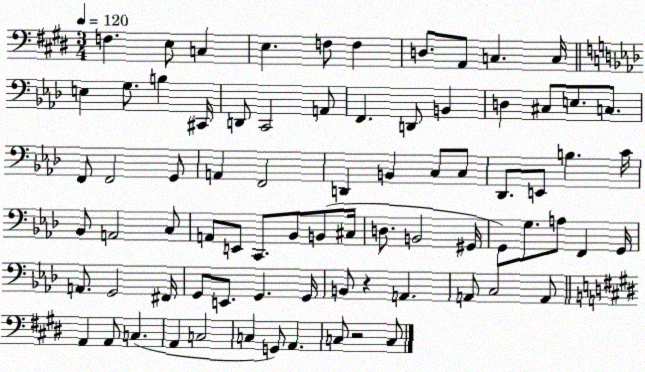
X:1
T:
M:3/4
L:1/8
Q:1/4=120
K:E clef=bass
=F,3 E, =C,2 | E,3 =F, =F,2 | =D,3/2 A,, =C,3 =C,/2 ||
K:Ab clef=bass
=E,2 G,3/2 =B,2 ^C,,/2 | =D,, C,,4 =A,, | F,,3 =D,, =B,,2 | =D,2 ^C, =E,3/2 =C,3/2 |
F,, F,,4 G,, | =A,,2 F,,4 | =D,,2 =B,,2 C, C, | D,,3/2 =E,, =B,3 C/2 |
B,, =A,,4 C, | =A,, =E,, C,,3/2 B,, (=B,, ^C,/2 | =D,3/2 =B,,4 ^G,,/2 | G,,) G,3/2 =A, F,,2 G,,/2 |
=A,,3/2 G,,4 ^F,,/2 | G,, =E,,3/2 G,,3 G,,/2 | =B,, z2 =A,,3 | =A,, C,4 =A,, ||
K:E clef=bass
A,,2 A,, (=C,3 | A,,2 =C,4 | =C,2 =G,,) A,,3 | =C, z4 =C, |]